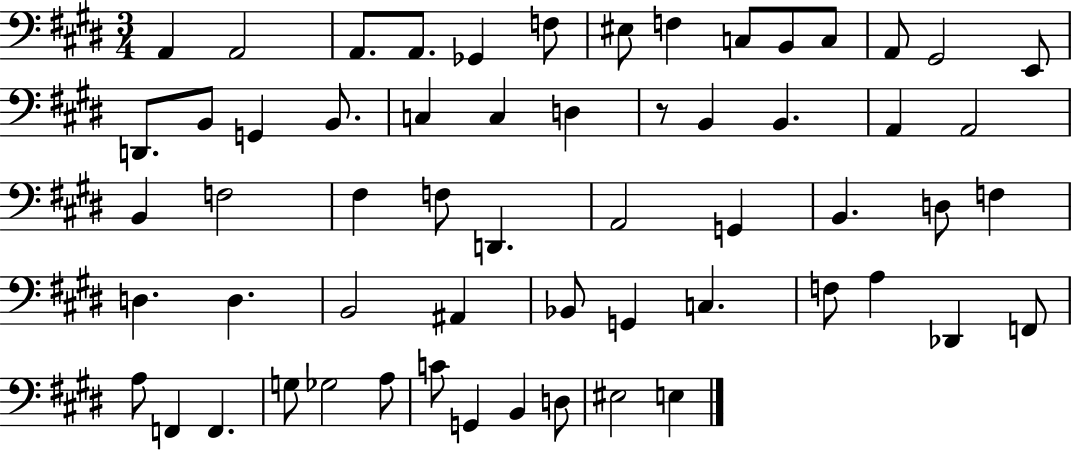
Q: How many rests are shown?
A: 1